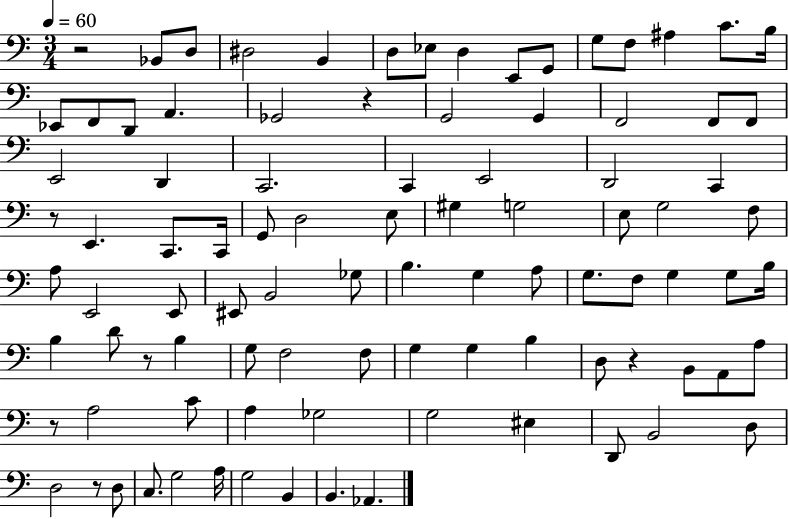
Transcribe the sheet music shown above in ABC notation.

X:1
T:
M:3/4
L:1/8
Q:1/4=60
K:C clef=bass
z4 _B,, D, | ^D,4 B,,2 | D, _E, D,2 =E,, G,, | G, F, ^A,2 C3/2 B,/2 |
_E,, F,, D,, A,,3 | _G,,4 z2 | G,,4 G,,2 | F,,4 F,, F,, |
E,,4 D,,2 | C,,6 | C,,2 E,,4 | D,,4 C,,2 |
z E,,3 C,,3/2 C,,/2 | G,, D,4 E, | ^G,2 =G,4 | E, G,4 F, |
A, E,,4 E,, | ^E,, B,,4 _G, | B,3 G,2 A, | G,3/2 F, G,2 G, B,/2 |
B,2 D z B,2 | G, F,4 F, | G,2 G,2 B,2 | D, z2 B,, A,, A, |
z A,4 C | A,2 _G,4 | G,4 ^E,2 | D,, B,,4 D, |
D,4 z D, | C,3/2 G,4 A,/2 | G,4 B,,2 | B,,3 _A,,3 |]